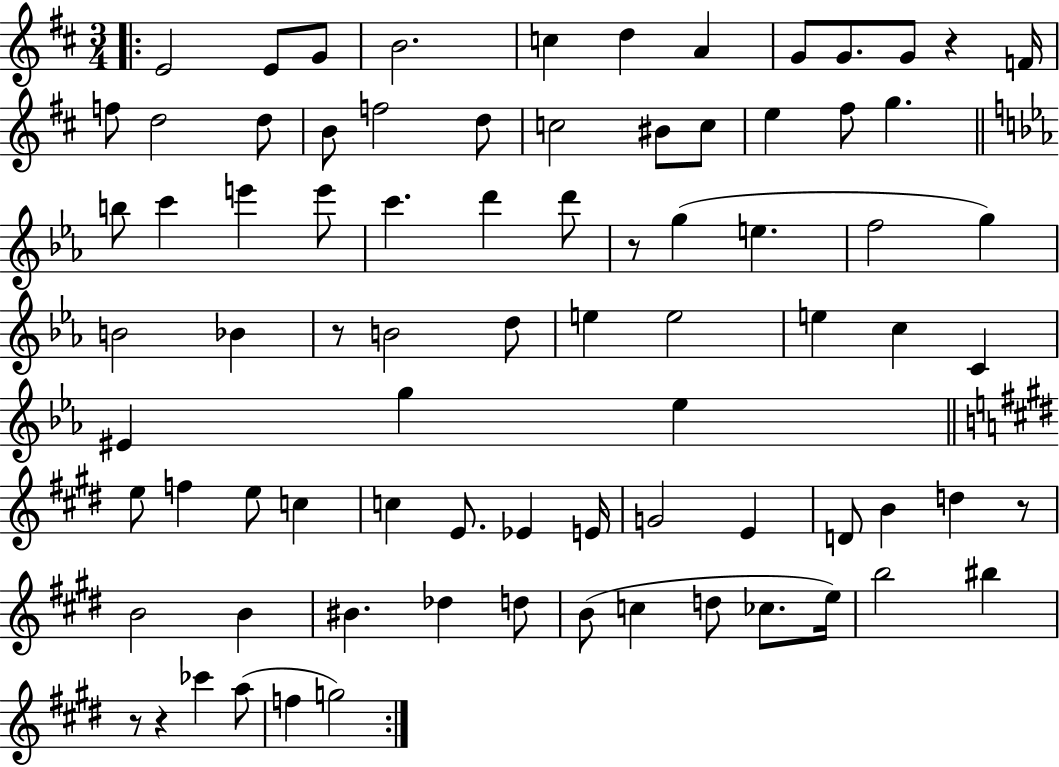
E4/h E4/e G4/e B4/h. C5/q D5/q A4/q G4/e G4/e. G4/e R/q F4/s F5/e D5/h D5/e B4/e F5/h D5/e C5/h B#4/e C5/e E5/q F#5/e G5/q. B5/e C6/q E6/q E6/e C6/q. D6/q D6/e R/e G5/q E5/q. F5/h G5/q B4/h Bb4/q R/e B4/h D5/e E5/q E5/h E5/q C5/q C4/q E#4/q G5/q Eb5/q E5/e F5/q E5/e C5/q C5/q E4/e. Eb4/q E4/s G4/h E4/q D4/e B4/q D5/q R/e B4/h B4/q B#4/q. Db5/q D5/e B4/e C5/q D5/e Cb5/e. E5/s B5/h B#5/q R/e R/q Cb6/q A5/e F5/q G5/h